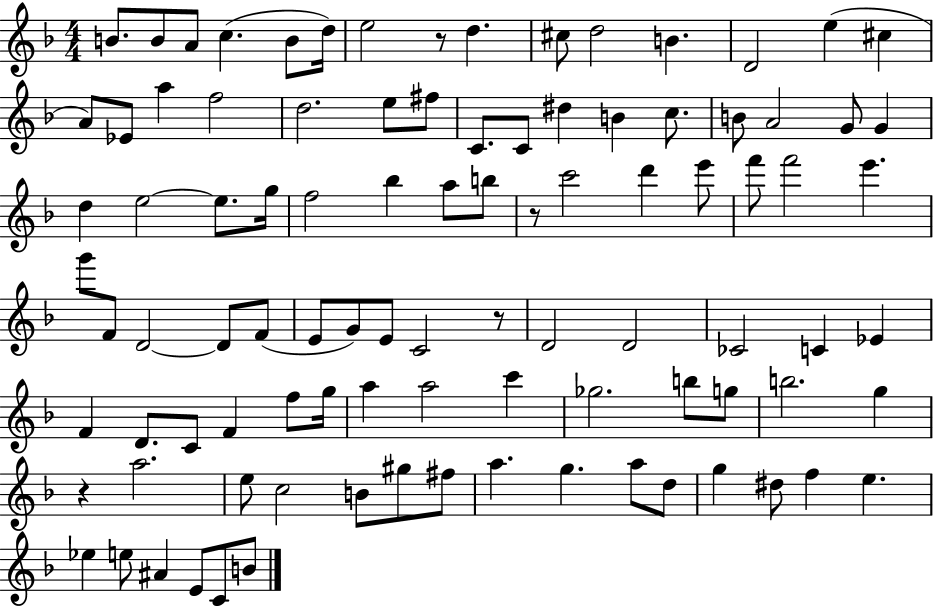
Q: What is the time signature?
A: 4/4